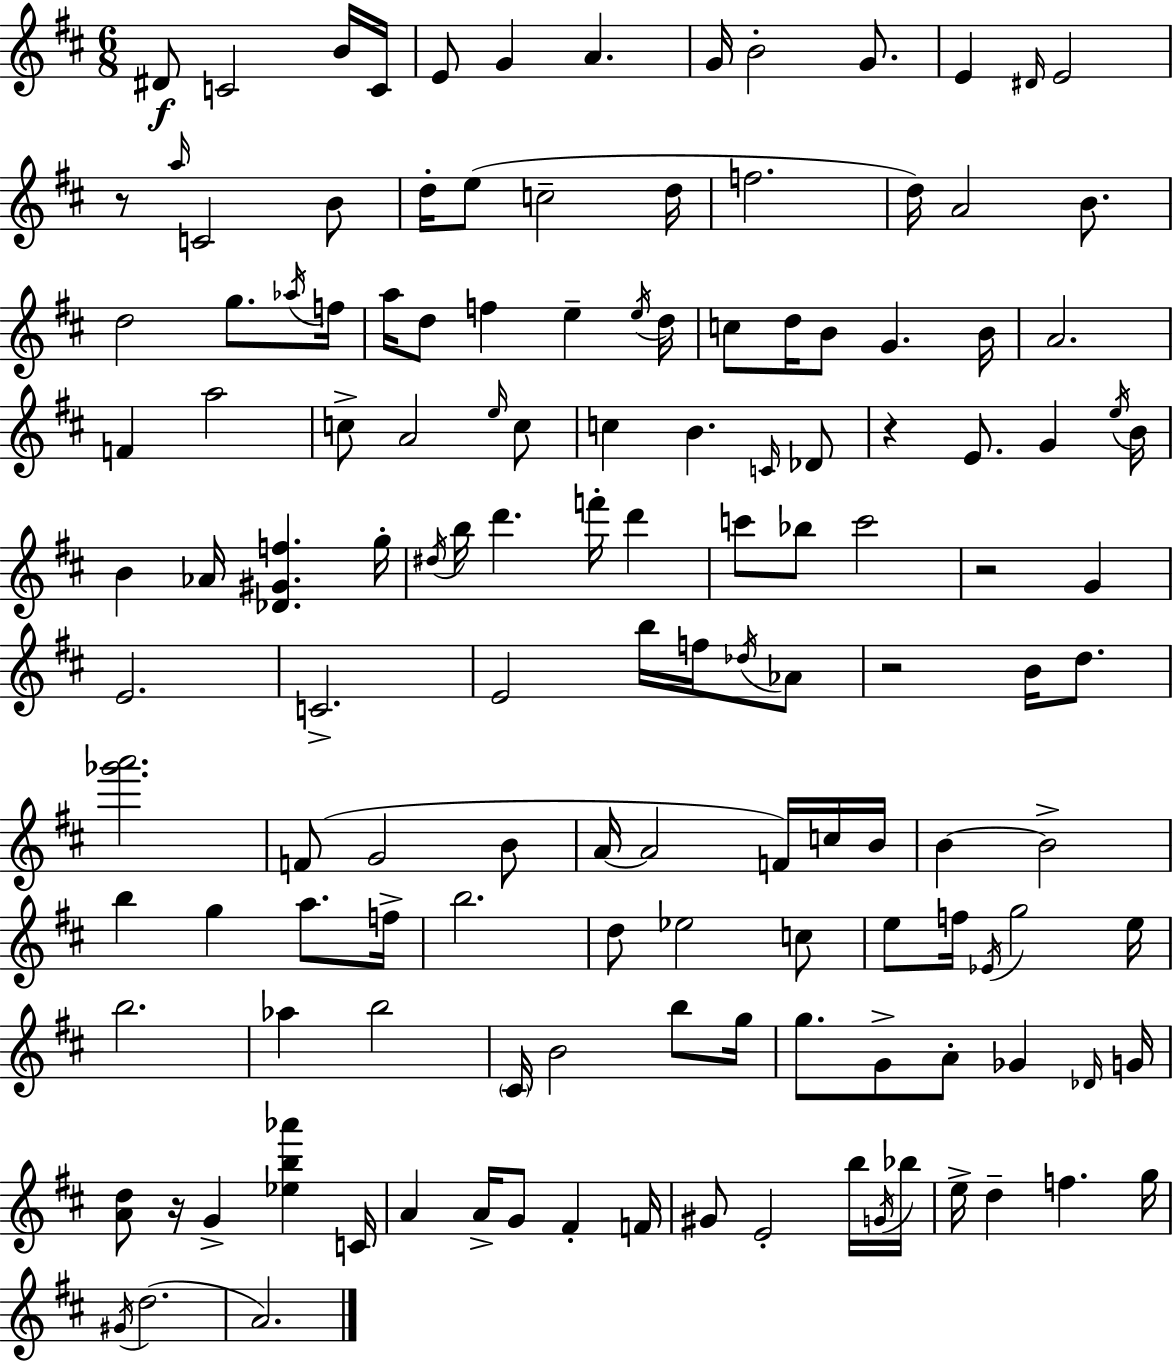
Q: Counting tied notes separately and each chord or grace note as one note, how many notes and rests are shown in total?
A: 139